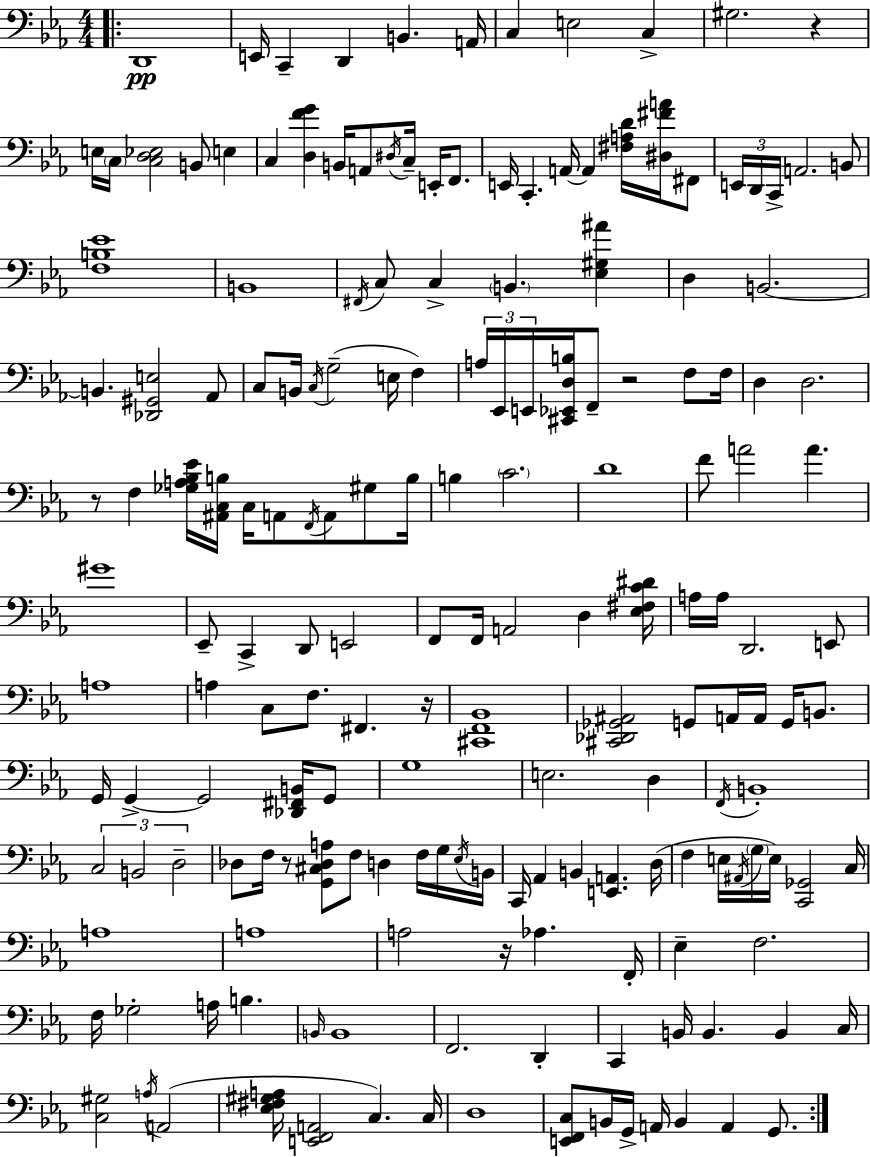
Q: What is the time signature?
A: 4/4